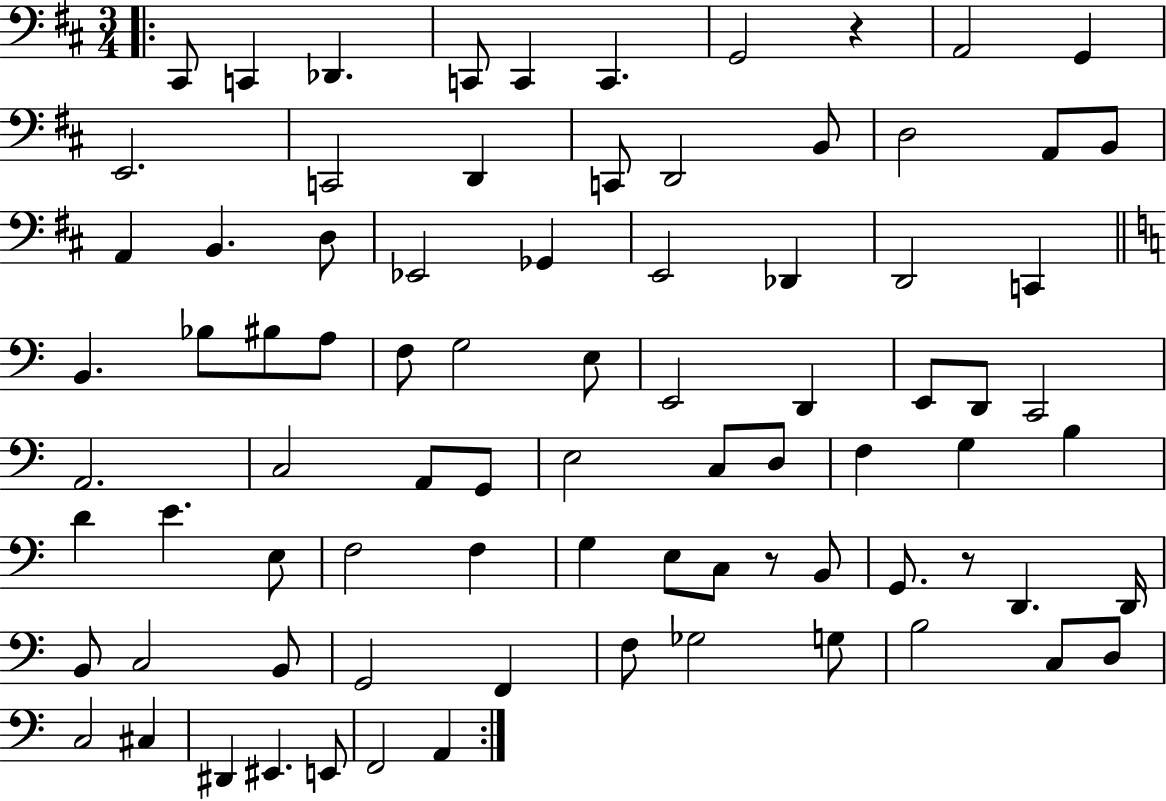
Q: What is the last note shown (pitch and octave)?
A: A2